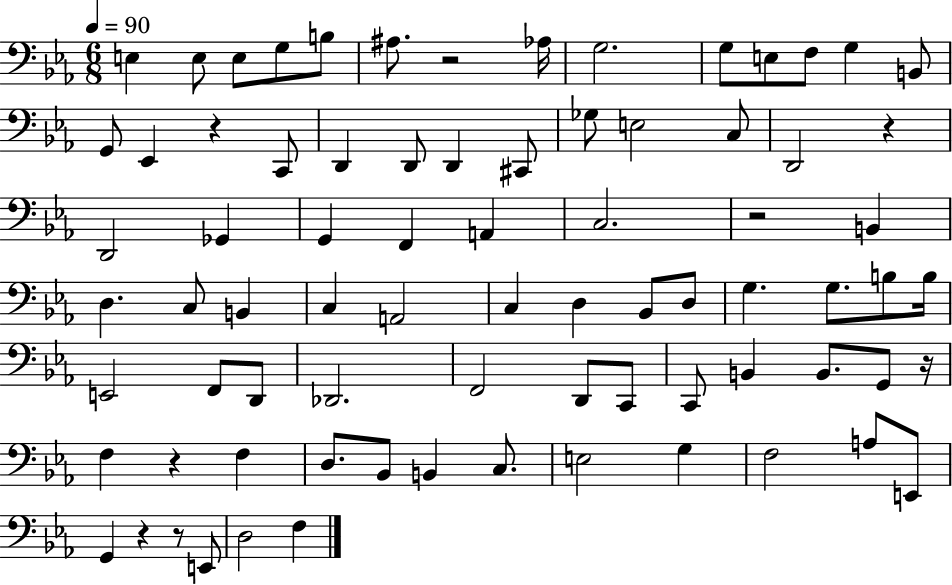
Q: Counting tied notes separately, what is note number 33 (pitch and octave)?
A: C3